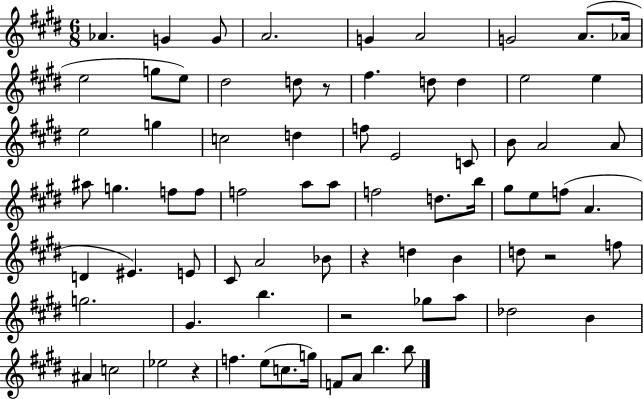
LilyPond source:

{
  \clef treble
  \numericTimeSignature
  \time 6/8
  \key e \major
  aes'4. g'4 g'8 | a'2. | g'4 a'2 | g'2 a'8.( aes'16 | \break e''2 g''8 e''8) | dis''2 d''8 r8 | fis''4. d''8 d''4 | e''2 e''4 | \break e''2 g''4 | c''2 d''4 | f''8 e'2 c'8 | b'8 a'2 a'8 | \break ais''8 g''4. f''8 f''8 | f''2 a''8 a''8 | f''2 d''8. b''16 | gis''8 e''8 f''8( a'4. | \break d'4 eis'4.) e'8 | cis'8 a'2 bes'8 | r4 d''4 b'4 | d''8 r2 f''8 | \break g''2. | gis'4. b''4. | r2 ges''8 a''8 | des''2 b'4 | \break ais'4 c''2 | ees''2 r4 | f''4. e''8( c''8. g''16) | f'8 a'8 b''4. b''8 | \break \bar "|."
}